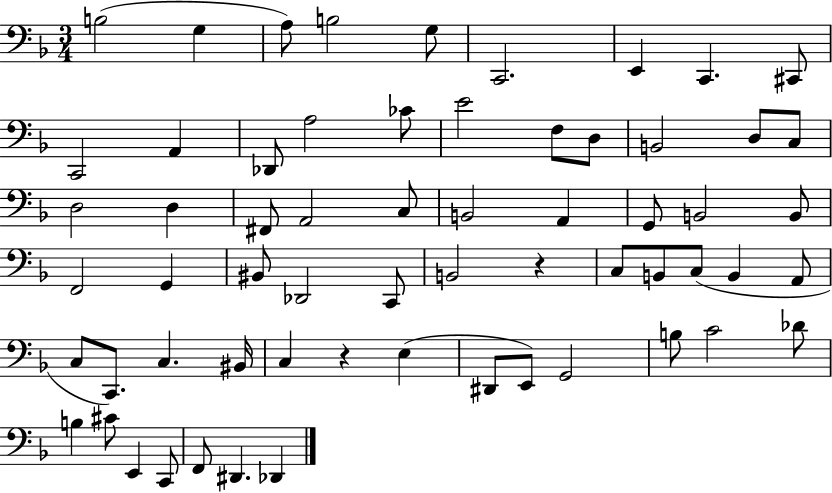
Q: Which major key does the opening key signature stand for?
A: F major